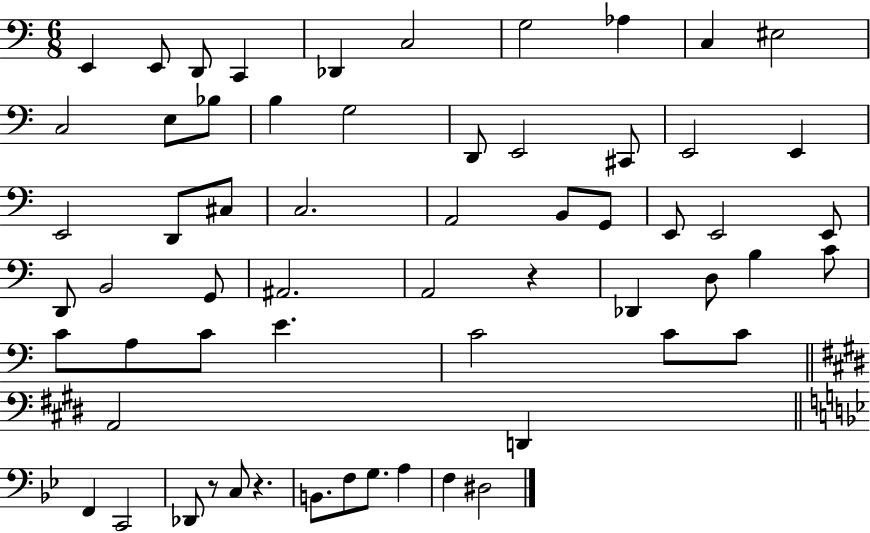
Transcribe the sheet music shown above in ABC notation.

X:1
T:
M:6/8
L:1/8
K:C clef=bass
E,,2 E,, D,, C,,2 | _D,,2 C,4 | G,4 _A,2 | C,2 ^E,4 |
C,4 E, _B, | B,2 G,4 | D,, E,,4 ^C,, | E,,4 E,,2 |
E,,4 D,, ^C, | C,6 | A,,4 B,, G,, | E,, E,,4 E,, |
D,, B,,4 G,, | ^A,,6 | A,,4 z2 | _D,,2 =D, B,2 C |
C A, C E3 | C4 C C ||
K:E clef=bass
A,,4 =D,,2 ||
K:Gm clef=bass
F,,2 C,,4 | _D,, z C, z3 | =B,,3/2 F, G,3/2 A,2 | F,2 ^D,4 |]